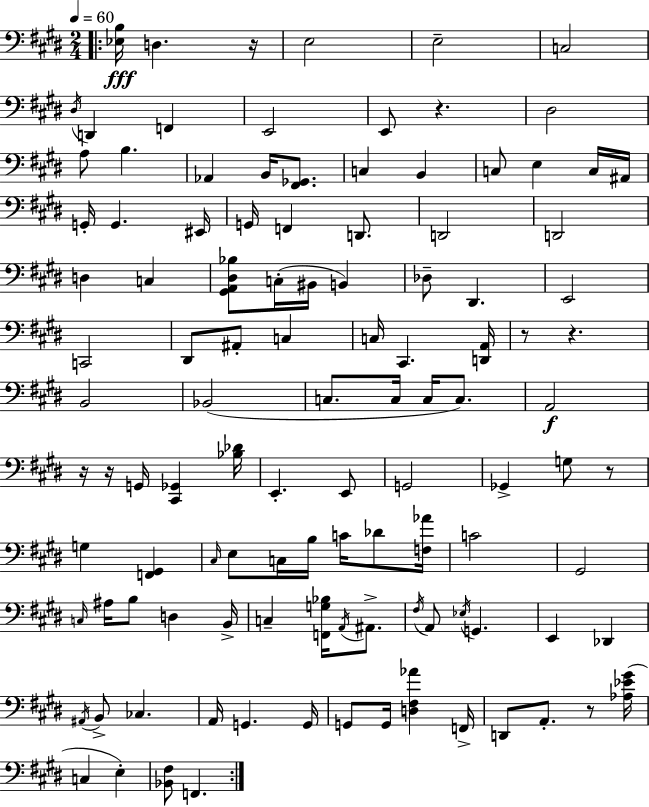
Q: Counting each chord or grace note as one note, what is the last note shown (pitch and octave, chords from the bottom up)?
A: F2